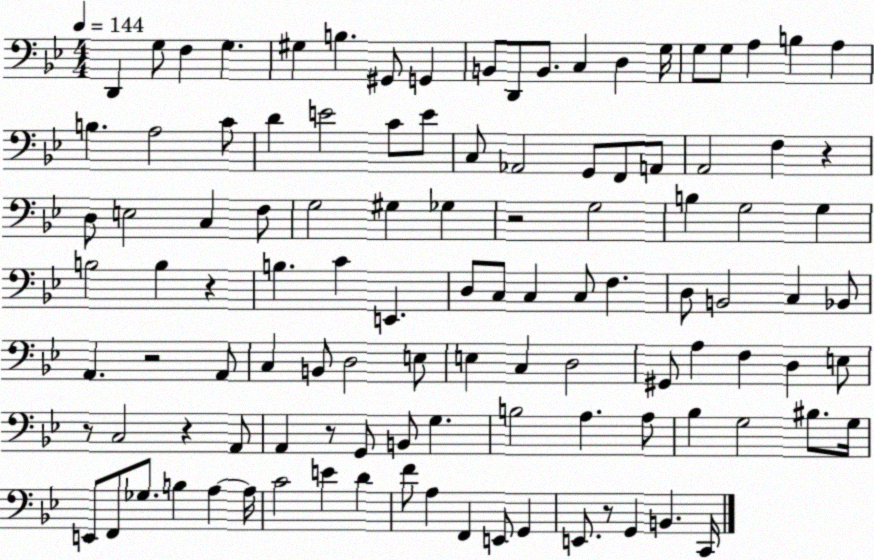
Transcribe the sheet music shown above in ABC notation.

X:1
T:
M:4/4
L:1/8
Q:1/4=144
K:Bb clef=bass
D,,2 G, F,2 G,3 | ^G,2 =B,3 ^G,, =G,,2 | =B,, D,, =B,,3/2 C,2 D,2 G,/2 | G, G, A,2 =B,2 A,2 |
=B,3 A,4 C | D2 =E4 C =E | C, _A,,4 G,, F,, =A,, | A,,4 F,2 z2 |
D, =E,4 C,2 F, | G,4 ^G,2 _G,2 | z4 G,4 | =B,2 G,4 G,2 |
=B,4 =B,2 z2 | =B,3 C2 =E,,3 | D, C, C,2 C, F,3 | D, =B,,4 C,2 _B,, |
A,,3 z4 A,, | C,2 =B,, D,4 =E, | =E,2 C,2 D,4 | ^G,, A,2 F,2 D,2 =E, |
z C,4 z2 A,, | A,,2 z G,, =B,, G,3 | =B,4 A,3 A, | B,2 G,4 ^B,3/2 G,/2 |
=E,, F,, _G,3/2 =B,2 A,2- A,/2 | C4 =E2 D2 | F A,2 F,,2 =E,, G,,2 | =E,,3/2 z G,,2 =B,,3 C,,/2 |]